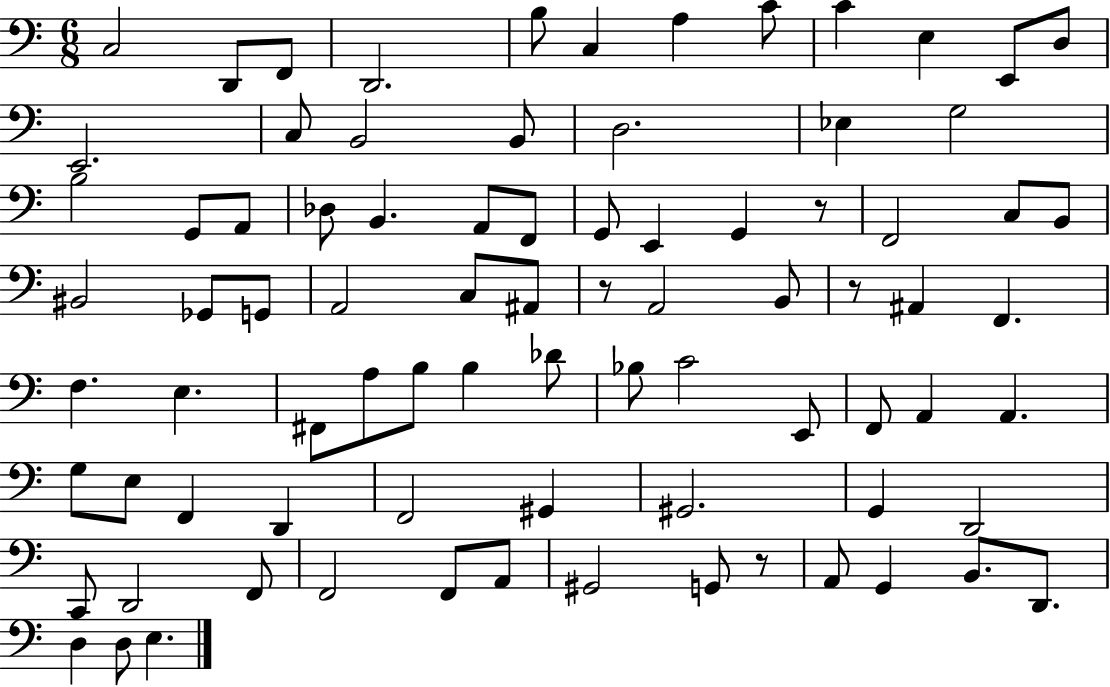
{
  \clef bass
  \numericTimeSignature
  \time 6/8
  \key c \major
  c2 d,8 f,8 | d,2. | b8 c4 a4 c'8 | c'4 e4 e,8 d8 | \break e,2. | c8 b,2 b,8 | d2. | ees4 g2 | \break b2 g,8 a,8 | des8 b,4. a,8 f,8 | g,8 e,4 g,4 r8 | f,2 c8 b,8 | \break bis,2 ges,8 g,8 | a,2 c8 ais,8 | r8 a,2 b,8 | r8 ais,4 f,4. | \break f4. e4. | fis,8 a8 b8 b4 des'8 | bes8 c'2 e,8 | f,8 a,4 a,4. | \break g8 e8 f,4 d,4 | f,2 gis,4 | gis,2. | g,4 d,2 | \break c,8 d,2 f,8 | f,2 f,8 a,8 | gis,2 g,8 r8 | a,8 g,4 b,8. d,8. | \break d4 d8 e4. | \bar "|."
}